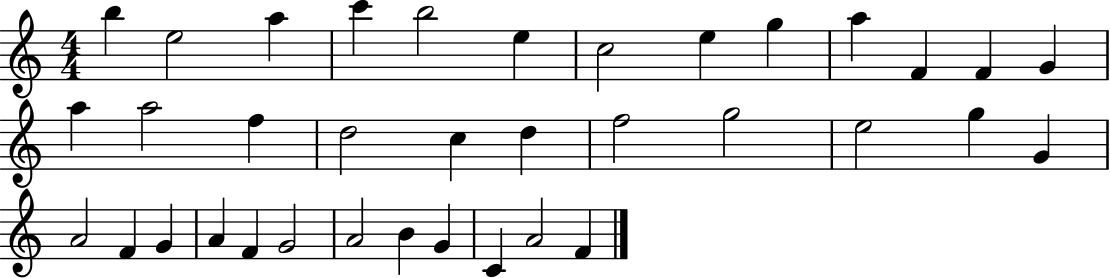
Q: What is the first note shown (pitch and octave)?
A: B5